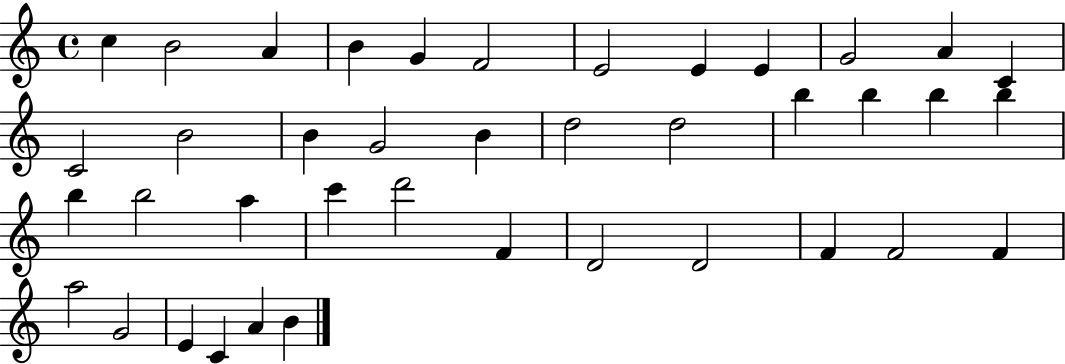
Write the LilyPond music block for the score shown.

{
  \clef treble
  \time 4/4
  \defaultTimeSignature
  \key c \major
  c''4 b'2 a'4 | b'4 g'4 f'2 | e'2 e'4 e'4 | g'2 a'4 c'4 | \break c'2 b'2 | b'4 g'2 b'4 | d''2 d''2 | b''4 b''4 b''4 b''4 | \break b''4 b''2 a''4 | c'''4 d'''2 f'4 | d'2 d'2 | f'4 f'2 f'4 | \break a''2 g'2 | e'4 c'4 a'4 b'4 | \bar "|."
}